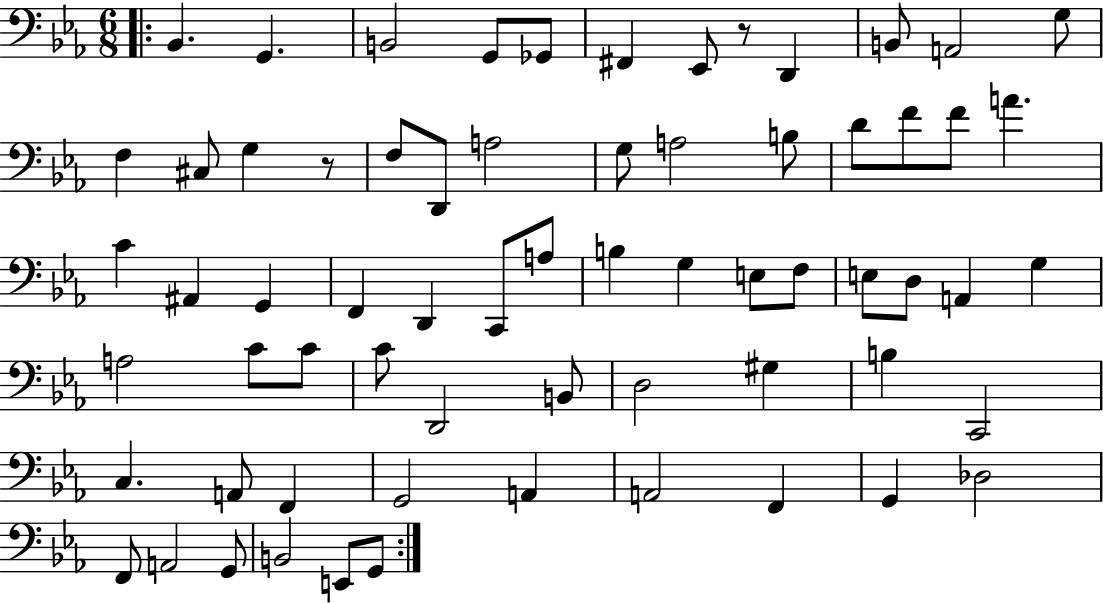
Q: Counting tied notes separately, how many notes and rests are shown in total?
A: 66